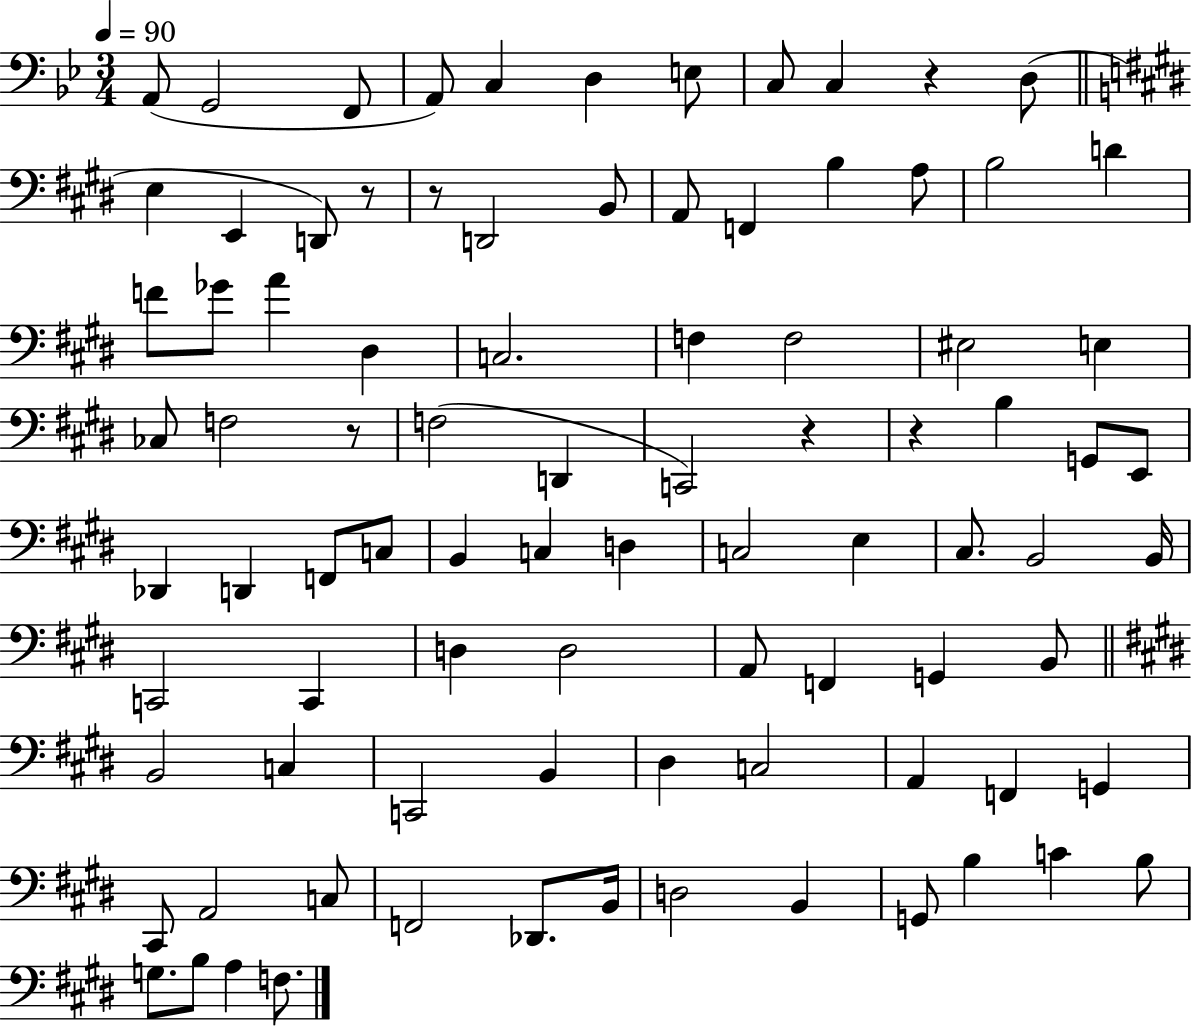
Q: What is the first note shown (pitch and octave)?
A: A2